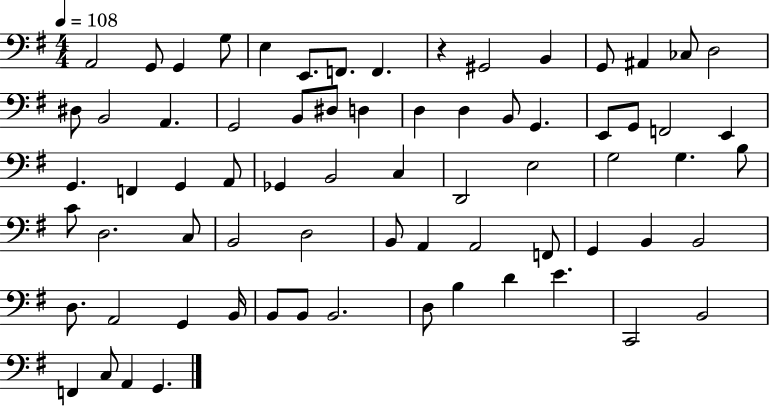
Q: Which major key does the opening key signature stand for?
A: G major